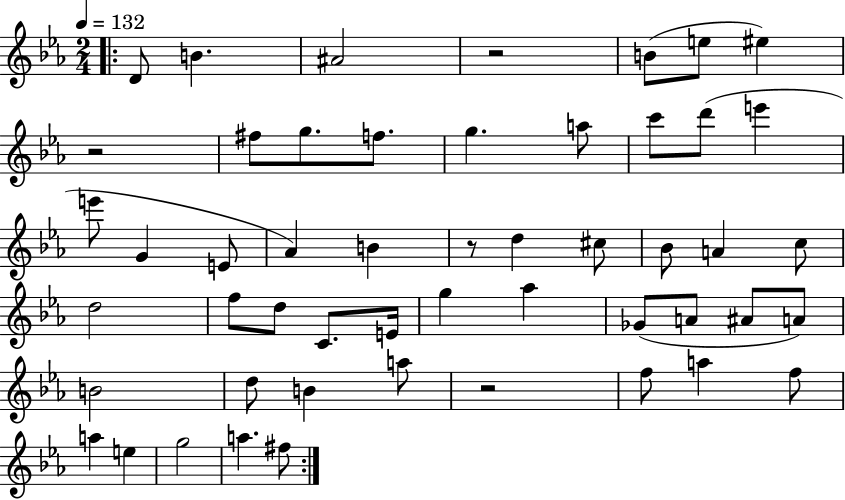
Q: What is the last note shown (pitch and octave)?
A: F#5